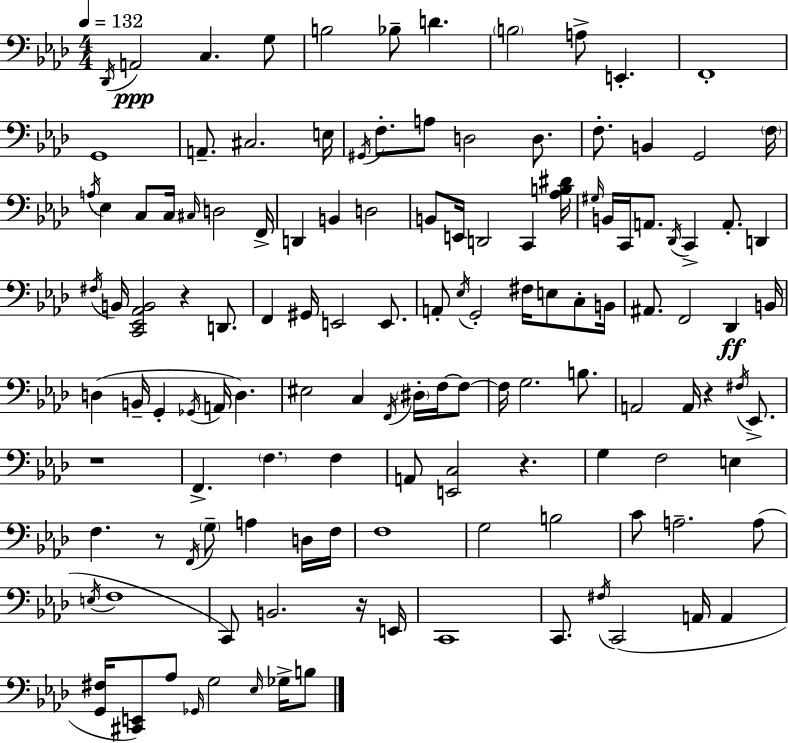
{
  \clef bass
  \numericTimeSignature
  \time 4/4
  \key f \minor
  \tempo 4 = 132
  \acciaccatura { des,16 }\ppp a,2 c4. g8 | b2 bes8-- d'4. | \parenthesize b2 a8-> e,4.-. | f,1-. | \break g,1 | a,8.-- cis2. e16 | \acciaccatura { gis,16 } f8.-. a8 d2 d8. | f8.-. b,4 g,2 \parenthesize f16 | \break \acciaccatura { a16 } ees4 c8 c16 \grace { cis16 } d2 f,16-> | d,4 b,4 d2 | b,8 e,16 d,2 c,4 <aes b dis'>16 | \grace { gis16 } b,16 c,16 a,8. \acciaccatura { des,16 } c,4-> a,8.-. d,4 | \break \acciaccatura { fis16 } b,16 <c, ees, aes, b,>2 r4 d,8. | f,4 gis,16 e,2 e,8. | a,8-. \acciaccatura { ees16 } g,2-. fis16 e8 c8-. b,16 | ais,8. f,2 des,4\ff b,16 | \break d4( b,16-- g,4-. \acciaccatura { ges,16 } a,16 d4.) | eis2 c4 \acciaccatura { f,16 } \parenthesize dis16-. f16~ f8~ | f16 g2. b8. | a,2 a,16 r4 \acciaccatura { fis16 } ees,8.-> | \break r1 | f,4.-> \parenthesize f4. f4 | a,8 <e, c>2 r4. | g4 f2 e4 | \break f4. r8 \acciaccatura { f,16 } \parenthesize g8-- a4 d16 f16 | f1 | g2 b2 | c'8 a2.-- a8( | \break \acciaccatura { e16 } f1 | c,8) b,2. r16 e,16 | c,1 | c,8. \acciaccatura { fis16 } c,2( a,16 a,4 | \break <g, fis>16 <cis, e,>8) aes8 \grace { ges,16 } g2 \grace { ees16 } ges16-> b8 | \bar "|."
}